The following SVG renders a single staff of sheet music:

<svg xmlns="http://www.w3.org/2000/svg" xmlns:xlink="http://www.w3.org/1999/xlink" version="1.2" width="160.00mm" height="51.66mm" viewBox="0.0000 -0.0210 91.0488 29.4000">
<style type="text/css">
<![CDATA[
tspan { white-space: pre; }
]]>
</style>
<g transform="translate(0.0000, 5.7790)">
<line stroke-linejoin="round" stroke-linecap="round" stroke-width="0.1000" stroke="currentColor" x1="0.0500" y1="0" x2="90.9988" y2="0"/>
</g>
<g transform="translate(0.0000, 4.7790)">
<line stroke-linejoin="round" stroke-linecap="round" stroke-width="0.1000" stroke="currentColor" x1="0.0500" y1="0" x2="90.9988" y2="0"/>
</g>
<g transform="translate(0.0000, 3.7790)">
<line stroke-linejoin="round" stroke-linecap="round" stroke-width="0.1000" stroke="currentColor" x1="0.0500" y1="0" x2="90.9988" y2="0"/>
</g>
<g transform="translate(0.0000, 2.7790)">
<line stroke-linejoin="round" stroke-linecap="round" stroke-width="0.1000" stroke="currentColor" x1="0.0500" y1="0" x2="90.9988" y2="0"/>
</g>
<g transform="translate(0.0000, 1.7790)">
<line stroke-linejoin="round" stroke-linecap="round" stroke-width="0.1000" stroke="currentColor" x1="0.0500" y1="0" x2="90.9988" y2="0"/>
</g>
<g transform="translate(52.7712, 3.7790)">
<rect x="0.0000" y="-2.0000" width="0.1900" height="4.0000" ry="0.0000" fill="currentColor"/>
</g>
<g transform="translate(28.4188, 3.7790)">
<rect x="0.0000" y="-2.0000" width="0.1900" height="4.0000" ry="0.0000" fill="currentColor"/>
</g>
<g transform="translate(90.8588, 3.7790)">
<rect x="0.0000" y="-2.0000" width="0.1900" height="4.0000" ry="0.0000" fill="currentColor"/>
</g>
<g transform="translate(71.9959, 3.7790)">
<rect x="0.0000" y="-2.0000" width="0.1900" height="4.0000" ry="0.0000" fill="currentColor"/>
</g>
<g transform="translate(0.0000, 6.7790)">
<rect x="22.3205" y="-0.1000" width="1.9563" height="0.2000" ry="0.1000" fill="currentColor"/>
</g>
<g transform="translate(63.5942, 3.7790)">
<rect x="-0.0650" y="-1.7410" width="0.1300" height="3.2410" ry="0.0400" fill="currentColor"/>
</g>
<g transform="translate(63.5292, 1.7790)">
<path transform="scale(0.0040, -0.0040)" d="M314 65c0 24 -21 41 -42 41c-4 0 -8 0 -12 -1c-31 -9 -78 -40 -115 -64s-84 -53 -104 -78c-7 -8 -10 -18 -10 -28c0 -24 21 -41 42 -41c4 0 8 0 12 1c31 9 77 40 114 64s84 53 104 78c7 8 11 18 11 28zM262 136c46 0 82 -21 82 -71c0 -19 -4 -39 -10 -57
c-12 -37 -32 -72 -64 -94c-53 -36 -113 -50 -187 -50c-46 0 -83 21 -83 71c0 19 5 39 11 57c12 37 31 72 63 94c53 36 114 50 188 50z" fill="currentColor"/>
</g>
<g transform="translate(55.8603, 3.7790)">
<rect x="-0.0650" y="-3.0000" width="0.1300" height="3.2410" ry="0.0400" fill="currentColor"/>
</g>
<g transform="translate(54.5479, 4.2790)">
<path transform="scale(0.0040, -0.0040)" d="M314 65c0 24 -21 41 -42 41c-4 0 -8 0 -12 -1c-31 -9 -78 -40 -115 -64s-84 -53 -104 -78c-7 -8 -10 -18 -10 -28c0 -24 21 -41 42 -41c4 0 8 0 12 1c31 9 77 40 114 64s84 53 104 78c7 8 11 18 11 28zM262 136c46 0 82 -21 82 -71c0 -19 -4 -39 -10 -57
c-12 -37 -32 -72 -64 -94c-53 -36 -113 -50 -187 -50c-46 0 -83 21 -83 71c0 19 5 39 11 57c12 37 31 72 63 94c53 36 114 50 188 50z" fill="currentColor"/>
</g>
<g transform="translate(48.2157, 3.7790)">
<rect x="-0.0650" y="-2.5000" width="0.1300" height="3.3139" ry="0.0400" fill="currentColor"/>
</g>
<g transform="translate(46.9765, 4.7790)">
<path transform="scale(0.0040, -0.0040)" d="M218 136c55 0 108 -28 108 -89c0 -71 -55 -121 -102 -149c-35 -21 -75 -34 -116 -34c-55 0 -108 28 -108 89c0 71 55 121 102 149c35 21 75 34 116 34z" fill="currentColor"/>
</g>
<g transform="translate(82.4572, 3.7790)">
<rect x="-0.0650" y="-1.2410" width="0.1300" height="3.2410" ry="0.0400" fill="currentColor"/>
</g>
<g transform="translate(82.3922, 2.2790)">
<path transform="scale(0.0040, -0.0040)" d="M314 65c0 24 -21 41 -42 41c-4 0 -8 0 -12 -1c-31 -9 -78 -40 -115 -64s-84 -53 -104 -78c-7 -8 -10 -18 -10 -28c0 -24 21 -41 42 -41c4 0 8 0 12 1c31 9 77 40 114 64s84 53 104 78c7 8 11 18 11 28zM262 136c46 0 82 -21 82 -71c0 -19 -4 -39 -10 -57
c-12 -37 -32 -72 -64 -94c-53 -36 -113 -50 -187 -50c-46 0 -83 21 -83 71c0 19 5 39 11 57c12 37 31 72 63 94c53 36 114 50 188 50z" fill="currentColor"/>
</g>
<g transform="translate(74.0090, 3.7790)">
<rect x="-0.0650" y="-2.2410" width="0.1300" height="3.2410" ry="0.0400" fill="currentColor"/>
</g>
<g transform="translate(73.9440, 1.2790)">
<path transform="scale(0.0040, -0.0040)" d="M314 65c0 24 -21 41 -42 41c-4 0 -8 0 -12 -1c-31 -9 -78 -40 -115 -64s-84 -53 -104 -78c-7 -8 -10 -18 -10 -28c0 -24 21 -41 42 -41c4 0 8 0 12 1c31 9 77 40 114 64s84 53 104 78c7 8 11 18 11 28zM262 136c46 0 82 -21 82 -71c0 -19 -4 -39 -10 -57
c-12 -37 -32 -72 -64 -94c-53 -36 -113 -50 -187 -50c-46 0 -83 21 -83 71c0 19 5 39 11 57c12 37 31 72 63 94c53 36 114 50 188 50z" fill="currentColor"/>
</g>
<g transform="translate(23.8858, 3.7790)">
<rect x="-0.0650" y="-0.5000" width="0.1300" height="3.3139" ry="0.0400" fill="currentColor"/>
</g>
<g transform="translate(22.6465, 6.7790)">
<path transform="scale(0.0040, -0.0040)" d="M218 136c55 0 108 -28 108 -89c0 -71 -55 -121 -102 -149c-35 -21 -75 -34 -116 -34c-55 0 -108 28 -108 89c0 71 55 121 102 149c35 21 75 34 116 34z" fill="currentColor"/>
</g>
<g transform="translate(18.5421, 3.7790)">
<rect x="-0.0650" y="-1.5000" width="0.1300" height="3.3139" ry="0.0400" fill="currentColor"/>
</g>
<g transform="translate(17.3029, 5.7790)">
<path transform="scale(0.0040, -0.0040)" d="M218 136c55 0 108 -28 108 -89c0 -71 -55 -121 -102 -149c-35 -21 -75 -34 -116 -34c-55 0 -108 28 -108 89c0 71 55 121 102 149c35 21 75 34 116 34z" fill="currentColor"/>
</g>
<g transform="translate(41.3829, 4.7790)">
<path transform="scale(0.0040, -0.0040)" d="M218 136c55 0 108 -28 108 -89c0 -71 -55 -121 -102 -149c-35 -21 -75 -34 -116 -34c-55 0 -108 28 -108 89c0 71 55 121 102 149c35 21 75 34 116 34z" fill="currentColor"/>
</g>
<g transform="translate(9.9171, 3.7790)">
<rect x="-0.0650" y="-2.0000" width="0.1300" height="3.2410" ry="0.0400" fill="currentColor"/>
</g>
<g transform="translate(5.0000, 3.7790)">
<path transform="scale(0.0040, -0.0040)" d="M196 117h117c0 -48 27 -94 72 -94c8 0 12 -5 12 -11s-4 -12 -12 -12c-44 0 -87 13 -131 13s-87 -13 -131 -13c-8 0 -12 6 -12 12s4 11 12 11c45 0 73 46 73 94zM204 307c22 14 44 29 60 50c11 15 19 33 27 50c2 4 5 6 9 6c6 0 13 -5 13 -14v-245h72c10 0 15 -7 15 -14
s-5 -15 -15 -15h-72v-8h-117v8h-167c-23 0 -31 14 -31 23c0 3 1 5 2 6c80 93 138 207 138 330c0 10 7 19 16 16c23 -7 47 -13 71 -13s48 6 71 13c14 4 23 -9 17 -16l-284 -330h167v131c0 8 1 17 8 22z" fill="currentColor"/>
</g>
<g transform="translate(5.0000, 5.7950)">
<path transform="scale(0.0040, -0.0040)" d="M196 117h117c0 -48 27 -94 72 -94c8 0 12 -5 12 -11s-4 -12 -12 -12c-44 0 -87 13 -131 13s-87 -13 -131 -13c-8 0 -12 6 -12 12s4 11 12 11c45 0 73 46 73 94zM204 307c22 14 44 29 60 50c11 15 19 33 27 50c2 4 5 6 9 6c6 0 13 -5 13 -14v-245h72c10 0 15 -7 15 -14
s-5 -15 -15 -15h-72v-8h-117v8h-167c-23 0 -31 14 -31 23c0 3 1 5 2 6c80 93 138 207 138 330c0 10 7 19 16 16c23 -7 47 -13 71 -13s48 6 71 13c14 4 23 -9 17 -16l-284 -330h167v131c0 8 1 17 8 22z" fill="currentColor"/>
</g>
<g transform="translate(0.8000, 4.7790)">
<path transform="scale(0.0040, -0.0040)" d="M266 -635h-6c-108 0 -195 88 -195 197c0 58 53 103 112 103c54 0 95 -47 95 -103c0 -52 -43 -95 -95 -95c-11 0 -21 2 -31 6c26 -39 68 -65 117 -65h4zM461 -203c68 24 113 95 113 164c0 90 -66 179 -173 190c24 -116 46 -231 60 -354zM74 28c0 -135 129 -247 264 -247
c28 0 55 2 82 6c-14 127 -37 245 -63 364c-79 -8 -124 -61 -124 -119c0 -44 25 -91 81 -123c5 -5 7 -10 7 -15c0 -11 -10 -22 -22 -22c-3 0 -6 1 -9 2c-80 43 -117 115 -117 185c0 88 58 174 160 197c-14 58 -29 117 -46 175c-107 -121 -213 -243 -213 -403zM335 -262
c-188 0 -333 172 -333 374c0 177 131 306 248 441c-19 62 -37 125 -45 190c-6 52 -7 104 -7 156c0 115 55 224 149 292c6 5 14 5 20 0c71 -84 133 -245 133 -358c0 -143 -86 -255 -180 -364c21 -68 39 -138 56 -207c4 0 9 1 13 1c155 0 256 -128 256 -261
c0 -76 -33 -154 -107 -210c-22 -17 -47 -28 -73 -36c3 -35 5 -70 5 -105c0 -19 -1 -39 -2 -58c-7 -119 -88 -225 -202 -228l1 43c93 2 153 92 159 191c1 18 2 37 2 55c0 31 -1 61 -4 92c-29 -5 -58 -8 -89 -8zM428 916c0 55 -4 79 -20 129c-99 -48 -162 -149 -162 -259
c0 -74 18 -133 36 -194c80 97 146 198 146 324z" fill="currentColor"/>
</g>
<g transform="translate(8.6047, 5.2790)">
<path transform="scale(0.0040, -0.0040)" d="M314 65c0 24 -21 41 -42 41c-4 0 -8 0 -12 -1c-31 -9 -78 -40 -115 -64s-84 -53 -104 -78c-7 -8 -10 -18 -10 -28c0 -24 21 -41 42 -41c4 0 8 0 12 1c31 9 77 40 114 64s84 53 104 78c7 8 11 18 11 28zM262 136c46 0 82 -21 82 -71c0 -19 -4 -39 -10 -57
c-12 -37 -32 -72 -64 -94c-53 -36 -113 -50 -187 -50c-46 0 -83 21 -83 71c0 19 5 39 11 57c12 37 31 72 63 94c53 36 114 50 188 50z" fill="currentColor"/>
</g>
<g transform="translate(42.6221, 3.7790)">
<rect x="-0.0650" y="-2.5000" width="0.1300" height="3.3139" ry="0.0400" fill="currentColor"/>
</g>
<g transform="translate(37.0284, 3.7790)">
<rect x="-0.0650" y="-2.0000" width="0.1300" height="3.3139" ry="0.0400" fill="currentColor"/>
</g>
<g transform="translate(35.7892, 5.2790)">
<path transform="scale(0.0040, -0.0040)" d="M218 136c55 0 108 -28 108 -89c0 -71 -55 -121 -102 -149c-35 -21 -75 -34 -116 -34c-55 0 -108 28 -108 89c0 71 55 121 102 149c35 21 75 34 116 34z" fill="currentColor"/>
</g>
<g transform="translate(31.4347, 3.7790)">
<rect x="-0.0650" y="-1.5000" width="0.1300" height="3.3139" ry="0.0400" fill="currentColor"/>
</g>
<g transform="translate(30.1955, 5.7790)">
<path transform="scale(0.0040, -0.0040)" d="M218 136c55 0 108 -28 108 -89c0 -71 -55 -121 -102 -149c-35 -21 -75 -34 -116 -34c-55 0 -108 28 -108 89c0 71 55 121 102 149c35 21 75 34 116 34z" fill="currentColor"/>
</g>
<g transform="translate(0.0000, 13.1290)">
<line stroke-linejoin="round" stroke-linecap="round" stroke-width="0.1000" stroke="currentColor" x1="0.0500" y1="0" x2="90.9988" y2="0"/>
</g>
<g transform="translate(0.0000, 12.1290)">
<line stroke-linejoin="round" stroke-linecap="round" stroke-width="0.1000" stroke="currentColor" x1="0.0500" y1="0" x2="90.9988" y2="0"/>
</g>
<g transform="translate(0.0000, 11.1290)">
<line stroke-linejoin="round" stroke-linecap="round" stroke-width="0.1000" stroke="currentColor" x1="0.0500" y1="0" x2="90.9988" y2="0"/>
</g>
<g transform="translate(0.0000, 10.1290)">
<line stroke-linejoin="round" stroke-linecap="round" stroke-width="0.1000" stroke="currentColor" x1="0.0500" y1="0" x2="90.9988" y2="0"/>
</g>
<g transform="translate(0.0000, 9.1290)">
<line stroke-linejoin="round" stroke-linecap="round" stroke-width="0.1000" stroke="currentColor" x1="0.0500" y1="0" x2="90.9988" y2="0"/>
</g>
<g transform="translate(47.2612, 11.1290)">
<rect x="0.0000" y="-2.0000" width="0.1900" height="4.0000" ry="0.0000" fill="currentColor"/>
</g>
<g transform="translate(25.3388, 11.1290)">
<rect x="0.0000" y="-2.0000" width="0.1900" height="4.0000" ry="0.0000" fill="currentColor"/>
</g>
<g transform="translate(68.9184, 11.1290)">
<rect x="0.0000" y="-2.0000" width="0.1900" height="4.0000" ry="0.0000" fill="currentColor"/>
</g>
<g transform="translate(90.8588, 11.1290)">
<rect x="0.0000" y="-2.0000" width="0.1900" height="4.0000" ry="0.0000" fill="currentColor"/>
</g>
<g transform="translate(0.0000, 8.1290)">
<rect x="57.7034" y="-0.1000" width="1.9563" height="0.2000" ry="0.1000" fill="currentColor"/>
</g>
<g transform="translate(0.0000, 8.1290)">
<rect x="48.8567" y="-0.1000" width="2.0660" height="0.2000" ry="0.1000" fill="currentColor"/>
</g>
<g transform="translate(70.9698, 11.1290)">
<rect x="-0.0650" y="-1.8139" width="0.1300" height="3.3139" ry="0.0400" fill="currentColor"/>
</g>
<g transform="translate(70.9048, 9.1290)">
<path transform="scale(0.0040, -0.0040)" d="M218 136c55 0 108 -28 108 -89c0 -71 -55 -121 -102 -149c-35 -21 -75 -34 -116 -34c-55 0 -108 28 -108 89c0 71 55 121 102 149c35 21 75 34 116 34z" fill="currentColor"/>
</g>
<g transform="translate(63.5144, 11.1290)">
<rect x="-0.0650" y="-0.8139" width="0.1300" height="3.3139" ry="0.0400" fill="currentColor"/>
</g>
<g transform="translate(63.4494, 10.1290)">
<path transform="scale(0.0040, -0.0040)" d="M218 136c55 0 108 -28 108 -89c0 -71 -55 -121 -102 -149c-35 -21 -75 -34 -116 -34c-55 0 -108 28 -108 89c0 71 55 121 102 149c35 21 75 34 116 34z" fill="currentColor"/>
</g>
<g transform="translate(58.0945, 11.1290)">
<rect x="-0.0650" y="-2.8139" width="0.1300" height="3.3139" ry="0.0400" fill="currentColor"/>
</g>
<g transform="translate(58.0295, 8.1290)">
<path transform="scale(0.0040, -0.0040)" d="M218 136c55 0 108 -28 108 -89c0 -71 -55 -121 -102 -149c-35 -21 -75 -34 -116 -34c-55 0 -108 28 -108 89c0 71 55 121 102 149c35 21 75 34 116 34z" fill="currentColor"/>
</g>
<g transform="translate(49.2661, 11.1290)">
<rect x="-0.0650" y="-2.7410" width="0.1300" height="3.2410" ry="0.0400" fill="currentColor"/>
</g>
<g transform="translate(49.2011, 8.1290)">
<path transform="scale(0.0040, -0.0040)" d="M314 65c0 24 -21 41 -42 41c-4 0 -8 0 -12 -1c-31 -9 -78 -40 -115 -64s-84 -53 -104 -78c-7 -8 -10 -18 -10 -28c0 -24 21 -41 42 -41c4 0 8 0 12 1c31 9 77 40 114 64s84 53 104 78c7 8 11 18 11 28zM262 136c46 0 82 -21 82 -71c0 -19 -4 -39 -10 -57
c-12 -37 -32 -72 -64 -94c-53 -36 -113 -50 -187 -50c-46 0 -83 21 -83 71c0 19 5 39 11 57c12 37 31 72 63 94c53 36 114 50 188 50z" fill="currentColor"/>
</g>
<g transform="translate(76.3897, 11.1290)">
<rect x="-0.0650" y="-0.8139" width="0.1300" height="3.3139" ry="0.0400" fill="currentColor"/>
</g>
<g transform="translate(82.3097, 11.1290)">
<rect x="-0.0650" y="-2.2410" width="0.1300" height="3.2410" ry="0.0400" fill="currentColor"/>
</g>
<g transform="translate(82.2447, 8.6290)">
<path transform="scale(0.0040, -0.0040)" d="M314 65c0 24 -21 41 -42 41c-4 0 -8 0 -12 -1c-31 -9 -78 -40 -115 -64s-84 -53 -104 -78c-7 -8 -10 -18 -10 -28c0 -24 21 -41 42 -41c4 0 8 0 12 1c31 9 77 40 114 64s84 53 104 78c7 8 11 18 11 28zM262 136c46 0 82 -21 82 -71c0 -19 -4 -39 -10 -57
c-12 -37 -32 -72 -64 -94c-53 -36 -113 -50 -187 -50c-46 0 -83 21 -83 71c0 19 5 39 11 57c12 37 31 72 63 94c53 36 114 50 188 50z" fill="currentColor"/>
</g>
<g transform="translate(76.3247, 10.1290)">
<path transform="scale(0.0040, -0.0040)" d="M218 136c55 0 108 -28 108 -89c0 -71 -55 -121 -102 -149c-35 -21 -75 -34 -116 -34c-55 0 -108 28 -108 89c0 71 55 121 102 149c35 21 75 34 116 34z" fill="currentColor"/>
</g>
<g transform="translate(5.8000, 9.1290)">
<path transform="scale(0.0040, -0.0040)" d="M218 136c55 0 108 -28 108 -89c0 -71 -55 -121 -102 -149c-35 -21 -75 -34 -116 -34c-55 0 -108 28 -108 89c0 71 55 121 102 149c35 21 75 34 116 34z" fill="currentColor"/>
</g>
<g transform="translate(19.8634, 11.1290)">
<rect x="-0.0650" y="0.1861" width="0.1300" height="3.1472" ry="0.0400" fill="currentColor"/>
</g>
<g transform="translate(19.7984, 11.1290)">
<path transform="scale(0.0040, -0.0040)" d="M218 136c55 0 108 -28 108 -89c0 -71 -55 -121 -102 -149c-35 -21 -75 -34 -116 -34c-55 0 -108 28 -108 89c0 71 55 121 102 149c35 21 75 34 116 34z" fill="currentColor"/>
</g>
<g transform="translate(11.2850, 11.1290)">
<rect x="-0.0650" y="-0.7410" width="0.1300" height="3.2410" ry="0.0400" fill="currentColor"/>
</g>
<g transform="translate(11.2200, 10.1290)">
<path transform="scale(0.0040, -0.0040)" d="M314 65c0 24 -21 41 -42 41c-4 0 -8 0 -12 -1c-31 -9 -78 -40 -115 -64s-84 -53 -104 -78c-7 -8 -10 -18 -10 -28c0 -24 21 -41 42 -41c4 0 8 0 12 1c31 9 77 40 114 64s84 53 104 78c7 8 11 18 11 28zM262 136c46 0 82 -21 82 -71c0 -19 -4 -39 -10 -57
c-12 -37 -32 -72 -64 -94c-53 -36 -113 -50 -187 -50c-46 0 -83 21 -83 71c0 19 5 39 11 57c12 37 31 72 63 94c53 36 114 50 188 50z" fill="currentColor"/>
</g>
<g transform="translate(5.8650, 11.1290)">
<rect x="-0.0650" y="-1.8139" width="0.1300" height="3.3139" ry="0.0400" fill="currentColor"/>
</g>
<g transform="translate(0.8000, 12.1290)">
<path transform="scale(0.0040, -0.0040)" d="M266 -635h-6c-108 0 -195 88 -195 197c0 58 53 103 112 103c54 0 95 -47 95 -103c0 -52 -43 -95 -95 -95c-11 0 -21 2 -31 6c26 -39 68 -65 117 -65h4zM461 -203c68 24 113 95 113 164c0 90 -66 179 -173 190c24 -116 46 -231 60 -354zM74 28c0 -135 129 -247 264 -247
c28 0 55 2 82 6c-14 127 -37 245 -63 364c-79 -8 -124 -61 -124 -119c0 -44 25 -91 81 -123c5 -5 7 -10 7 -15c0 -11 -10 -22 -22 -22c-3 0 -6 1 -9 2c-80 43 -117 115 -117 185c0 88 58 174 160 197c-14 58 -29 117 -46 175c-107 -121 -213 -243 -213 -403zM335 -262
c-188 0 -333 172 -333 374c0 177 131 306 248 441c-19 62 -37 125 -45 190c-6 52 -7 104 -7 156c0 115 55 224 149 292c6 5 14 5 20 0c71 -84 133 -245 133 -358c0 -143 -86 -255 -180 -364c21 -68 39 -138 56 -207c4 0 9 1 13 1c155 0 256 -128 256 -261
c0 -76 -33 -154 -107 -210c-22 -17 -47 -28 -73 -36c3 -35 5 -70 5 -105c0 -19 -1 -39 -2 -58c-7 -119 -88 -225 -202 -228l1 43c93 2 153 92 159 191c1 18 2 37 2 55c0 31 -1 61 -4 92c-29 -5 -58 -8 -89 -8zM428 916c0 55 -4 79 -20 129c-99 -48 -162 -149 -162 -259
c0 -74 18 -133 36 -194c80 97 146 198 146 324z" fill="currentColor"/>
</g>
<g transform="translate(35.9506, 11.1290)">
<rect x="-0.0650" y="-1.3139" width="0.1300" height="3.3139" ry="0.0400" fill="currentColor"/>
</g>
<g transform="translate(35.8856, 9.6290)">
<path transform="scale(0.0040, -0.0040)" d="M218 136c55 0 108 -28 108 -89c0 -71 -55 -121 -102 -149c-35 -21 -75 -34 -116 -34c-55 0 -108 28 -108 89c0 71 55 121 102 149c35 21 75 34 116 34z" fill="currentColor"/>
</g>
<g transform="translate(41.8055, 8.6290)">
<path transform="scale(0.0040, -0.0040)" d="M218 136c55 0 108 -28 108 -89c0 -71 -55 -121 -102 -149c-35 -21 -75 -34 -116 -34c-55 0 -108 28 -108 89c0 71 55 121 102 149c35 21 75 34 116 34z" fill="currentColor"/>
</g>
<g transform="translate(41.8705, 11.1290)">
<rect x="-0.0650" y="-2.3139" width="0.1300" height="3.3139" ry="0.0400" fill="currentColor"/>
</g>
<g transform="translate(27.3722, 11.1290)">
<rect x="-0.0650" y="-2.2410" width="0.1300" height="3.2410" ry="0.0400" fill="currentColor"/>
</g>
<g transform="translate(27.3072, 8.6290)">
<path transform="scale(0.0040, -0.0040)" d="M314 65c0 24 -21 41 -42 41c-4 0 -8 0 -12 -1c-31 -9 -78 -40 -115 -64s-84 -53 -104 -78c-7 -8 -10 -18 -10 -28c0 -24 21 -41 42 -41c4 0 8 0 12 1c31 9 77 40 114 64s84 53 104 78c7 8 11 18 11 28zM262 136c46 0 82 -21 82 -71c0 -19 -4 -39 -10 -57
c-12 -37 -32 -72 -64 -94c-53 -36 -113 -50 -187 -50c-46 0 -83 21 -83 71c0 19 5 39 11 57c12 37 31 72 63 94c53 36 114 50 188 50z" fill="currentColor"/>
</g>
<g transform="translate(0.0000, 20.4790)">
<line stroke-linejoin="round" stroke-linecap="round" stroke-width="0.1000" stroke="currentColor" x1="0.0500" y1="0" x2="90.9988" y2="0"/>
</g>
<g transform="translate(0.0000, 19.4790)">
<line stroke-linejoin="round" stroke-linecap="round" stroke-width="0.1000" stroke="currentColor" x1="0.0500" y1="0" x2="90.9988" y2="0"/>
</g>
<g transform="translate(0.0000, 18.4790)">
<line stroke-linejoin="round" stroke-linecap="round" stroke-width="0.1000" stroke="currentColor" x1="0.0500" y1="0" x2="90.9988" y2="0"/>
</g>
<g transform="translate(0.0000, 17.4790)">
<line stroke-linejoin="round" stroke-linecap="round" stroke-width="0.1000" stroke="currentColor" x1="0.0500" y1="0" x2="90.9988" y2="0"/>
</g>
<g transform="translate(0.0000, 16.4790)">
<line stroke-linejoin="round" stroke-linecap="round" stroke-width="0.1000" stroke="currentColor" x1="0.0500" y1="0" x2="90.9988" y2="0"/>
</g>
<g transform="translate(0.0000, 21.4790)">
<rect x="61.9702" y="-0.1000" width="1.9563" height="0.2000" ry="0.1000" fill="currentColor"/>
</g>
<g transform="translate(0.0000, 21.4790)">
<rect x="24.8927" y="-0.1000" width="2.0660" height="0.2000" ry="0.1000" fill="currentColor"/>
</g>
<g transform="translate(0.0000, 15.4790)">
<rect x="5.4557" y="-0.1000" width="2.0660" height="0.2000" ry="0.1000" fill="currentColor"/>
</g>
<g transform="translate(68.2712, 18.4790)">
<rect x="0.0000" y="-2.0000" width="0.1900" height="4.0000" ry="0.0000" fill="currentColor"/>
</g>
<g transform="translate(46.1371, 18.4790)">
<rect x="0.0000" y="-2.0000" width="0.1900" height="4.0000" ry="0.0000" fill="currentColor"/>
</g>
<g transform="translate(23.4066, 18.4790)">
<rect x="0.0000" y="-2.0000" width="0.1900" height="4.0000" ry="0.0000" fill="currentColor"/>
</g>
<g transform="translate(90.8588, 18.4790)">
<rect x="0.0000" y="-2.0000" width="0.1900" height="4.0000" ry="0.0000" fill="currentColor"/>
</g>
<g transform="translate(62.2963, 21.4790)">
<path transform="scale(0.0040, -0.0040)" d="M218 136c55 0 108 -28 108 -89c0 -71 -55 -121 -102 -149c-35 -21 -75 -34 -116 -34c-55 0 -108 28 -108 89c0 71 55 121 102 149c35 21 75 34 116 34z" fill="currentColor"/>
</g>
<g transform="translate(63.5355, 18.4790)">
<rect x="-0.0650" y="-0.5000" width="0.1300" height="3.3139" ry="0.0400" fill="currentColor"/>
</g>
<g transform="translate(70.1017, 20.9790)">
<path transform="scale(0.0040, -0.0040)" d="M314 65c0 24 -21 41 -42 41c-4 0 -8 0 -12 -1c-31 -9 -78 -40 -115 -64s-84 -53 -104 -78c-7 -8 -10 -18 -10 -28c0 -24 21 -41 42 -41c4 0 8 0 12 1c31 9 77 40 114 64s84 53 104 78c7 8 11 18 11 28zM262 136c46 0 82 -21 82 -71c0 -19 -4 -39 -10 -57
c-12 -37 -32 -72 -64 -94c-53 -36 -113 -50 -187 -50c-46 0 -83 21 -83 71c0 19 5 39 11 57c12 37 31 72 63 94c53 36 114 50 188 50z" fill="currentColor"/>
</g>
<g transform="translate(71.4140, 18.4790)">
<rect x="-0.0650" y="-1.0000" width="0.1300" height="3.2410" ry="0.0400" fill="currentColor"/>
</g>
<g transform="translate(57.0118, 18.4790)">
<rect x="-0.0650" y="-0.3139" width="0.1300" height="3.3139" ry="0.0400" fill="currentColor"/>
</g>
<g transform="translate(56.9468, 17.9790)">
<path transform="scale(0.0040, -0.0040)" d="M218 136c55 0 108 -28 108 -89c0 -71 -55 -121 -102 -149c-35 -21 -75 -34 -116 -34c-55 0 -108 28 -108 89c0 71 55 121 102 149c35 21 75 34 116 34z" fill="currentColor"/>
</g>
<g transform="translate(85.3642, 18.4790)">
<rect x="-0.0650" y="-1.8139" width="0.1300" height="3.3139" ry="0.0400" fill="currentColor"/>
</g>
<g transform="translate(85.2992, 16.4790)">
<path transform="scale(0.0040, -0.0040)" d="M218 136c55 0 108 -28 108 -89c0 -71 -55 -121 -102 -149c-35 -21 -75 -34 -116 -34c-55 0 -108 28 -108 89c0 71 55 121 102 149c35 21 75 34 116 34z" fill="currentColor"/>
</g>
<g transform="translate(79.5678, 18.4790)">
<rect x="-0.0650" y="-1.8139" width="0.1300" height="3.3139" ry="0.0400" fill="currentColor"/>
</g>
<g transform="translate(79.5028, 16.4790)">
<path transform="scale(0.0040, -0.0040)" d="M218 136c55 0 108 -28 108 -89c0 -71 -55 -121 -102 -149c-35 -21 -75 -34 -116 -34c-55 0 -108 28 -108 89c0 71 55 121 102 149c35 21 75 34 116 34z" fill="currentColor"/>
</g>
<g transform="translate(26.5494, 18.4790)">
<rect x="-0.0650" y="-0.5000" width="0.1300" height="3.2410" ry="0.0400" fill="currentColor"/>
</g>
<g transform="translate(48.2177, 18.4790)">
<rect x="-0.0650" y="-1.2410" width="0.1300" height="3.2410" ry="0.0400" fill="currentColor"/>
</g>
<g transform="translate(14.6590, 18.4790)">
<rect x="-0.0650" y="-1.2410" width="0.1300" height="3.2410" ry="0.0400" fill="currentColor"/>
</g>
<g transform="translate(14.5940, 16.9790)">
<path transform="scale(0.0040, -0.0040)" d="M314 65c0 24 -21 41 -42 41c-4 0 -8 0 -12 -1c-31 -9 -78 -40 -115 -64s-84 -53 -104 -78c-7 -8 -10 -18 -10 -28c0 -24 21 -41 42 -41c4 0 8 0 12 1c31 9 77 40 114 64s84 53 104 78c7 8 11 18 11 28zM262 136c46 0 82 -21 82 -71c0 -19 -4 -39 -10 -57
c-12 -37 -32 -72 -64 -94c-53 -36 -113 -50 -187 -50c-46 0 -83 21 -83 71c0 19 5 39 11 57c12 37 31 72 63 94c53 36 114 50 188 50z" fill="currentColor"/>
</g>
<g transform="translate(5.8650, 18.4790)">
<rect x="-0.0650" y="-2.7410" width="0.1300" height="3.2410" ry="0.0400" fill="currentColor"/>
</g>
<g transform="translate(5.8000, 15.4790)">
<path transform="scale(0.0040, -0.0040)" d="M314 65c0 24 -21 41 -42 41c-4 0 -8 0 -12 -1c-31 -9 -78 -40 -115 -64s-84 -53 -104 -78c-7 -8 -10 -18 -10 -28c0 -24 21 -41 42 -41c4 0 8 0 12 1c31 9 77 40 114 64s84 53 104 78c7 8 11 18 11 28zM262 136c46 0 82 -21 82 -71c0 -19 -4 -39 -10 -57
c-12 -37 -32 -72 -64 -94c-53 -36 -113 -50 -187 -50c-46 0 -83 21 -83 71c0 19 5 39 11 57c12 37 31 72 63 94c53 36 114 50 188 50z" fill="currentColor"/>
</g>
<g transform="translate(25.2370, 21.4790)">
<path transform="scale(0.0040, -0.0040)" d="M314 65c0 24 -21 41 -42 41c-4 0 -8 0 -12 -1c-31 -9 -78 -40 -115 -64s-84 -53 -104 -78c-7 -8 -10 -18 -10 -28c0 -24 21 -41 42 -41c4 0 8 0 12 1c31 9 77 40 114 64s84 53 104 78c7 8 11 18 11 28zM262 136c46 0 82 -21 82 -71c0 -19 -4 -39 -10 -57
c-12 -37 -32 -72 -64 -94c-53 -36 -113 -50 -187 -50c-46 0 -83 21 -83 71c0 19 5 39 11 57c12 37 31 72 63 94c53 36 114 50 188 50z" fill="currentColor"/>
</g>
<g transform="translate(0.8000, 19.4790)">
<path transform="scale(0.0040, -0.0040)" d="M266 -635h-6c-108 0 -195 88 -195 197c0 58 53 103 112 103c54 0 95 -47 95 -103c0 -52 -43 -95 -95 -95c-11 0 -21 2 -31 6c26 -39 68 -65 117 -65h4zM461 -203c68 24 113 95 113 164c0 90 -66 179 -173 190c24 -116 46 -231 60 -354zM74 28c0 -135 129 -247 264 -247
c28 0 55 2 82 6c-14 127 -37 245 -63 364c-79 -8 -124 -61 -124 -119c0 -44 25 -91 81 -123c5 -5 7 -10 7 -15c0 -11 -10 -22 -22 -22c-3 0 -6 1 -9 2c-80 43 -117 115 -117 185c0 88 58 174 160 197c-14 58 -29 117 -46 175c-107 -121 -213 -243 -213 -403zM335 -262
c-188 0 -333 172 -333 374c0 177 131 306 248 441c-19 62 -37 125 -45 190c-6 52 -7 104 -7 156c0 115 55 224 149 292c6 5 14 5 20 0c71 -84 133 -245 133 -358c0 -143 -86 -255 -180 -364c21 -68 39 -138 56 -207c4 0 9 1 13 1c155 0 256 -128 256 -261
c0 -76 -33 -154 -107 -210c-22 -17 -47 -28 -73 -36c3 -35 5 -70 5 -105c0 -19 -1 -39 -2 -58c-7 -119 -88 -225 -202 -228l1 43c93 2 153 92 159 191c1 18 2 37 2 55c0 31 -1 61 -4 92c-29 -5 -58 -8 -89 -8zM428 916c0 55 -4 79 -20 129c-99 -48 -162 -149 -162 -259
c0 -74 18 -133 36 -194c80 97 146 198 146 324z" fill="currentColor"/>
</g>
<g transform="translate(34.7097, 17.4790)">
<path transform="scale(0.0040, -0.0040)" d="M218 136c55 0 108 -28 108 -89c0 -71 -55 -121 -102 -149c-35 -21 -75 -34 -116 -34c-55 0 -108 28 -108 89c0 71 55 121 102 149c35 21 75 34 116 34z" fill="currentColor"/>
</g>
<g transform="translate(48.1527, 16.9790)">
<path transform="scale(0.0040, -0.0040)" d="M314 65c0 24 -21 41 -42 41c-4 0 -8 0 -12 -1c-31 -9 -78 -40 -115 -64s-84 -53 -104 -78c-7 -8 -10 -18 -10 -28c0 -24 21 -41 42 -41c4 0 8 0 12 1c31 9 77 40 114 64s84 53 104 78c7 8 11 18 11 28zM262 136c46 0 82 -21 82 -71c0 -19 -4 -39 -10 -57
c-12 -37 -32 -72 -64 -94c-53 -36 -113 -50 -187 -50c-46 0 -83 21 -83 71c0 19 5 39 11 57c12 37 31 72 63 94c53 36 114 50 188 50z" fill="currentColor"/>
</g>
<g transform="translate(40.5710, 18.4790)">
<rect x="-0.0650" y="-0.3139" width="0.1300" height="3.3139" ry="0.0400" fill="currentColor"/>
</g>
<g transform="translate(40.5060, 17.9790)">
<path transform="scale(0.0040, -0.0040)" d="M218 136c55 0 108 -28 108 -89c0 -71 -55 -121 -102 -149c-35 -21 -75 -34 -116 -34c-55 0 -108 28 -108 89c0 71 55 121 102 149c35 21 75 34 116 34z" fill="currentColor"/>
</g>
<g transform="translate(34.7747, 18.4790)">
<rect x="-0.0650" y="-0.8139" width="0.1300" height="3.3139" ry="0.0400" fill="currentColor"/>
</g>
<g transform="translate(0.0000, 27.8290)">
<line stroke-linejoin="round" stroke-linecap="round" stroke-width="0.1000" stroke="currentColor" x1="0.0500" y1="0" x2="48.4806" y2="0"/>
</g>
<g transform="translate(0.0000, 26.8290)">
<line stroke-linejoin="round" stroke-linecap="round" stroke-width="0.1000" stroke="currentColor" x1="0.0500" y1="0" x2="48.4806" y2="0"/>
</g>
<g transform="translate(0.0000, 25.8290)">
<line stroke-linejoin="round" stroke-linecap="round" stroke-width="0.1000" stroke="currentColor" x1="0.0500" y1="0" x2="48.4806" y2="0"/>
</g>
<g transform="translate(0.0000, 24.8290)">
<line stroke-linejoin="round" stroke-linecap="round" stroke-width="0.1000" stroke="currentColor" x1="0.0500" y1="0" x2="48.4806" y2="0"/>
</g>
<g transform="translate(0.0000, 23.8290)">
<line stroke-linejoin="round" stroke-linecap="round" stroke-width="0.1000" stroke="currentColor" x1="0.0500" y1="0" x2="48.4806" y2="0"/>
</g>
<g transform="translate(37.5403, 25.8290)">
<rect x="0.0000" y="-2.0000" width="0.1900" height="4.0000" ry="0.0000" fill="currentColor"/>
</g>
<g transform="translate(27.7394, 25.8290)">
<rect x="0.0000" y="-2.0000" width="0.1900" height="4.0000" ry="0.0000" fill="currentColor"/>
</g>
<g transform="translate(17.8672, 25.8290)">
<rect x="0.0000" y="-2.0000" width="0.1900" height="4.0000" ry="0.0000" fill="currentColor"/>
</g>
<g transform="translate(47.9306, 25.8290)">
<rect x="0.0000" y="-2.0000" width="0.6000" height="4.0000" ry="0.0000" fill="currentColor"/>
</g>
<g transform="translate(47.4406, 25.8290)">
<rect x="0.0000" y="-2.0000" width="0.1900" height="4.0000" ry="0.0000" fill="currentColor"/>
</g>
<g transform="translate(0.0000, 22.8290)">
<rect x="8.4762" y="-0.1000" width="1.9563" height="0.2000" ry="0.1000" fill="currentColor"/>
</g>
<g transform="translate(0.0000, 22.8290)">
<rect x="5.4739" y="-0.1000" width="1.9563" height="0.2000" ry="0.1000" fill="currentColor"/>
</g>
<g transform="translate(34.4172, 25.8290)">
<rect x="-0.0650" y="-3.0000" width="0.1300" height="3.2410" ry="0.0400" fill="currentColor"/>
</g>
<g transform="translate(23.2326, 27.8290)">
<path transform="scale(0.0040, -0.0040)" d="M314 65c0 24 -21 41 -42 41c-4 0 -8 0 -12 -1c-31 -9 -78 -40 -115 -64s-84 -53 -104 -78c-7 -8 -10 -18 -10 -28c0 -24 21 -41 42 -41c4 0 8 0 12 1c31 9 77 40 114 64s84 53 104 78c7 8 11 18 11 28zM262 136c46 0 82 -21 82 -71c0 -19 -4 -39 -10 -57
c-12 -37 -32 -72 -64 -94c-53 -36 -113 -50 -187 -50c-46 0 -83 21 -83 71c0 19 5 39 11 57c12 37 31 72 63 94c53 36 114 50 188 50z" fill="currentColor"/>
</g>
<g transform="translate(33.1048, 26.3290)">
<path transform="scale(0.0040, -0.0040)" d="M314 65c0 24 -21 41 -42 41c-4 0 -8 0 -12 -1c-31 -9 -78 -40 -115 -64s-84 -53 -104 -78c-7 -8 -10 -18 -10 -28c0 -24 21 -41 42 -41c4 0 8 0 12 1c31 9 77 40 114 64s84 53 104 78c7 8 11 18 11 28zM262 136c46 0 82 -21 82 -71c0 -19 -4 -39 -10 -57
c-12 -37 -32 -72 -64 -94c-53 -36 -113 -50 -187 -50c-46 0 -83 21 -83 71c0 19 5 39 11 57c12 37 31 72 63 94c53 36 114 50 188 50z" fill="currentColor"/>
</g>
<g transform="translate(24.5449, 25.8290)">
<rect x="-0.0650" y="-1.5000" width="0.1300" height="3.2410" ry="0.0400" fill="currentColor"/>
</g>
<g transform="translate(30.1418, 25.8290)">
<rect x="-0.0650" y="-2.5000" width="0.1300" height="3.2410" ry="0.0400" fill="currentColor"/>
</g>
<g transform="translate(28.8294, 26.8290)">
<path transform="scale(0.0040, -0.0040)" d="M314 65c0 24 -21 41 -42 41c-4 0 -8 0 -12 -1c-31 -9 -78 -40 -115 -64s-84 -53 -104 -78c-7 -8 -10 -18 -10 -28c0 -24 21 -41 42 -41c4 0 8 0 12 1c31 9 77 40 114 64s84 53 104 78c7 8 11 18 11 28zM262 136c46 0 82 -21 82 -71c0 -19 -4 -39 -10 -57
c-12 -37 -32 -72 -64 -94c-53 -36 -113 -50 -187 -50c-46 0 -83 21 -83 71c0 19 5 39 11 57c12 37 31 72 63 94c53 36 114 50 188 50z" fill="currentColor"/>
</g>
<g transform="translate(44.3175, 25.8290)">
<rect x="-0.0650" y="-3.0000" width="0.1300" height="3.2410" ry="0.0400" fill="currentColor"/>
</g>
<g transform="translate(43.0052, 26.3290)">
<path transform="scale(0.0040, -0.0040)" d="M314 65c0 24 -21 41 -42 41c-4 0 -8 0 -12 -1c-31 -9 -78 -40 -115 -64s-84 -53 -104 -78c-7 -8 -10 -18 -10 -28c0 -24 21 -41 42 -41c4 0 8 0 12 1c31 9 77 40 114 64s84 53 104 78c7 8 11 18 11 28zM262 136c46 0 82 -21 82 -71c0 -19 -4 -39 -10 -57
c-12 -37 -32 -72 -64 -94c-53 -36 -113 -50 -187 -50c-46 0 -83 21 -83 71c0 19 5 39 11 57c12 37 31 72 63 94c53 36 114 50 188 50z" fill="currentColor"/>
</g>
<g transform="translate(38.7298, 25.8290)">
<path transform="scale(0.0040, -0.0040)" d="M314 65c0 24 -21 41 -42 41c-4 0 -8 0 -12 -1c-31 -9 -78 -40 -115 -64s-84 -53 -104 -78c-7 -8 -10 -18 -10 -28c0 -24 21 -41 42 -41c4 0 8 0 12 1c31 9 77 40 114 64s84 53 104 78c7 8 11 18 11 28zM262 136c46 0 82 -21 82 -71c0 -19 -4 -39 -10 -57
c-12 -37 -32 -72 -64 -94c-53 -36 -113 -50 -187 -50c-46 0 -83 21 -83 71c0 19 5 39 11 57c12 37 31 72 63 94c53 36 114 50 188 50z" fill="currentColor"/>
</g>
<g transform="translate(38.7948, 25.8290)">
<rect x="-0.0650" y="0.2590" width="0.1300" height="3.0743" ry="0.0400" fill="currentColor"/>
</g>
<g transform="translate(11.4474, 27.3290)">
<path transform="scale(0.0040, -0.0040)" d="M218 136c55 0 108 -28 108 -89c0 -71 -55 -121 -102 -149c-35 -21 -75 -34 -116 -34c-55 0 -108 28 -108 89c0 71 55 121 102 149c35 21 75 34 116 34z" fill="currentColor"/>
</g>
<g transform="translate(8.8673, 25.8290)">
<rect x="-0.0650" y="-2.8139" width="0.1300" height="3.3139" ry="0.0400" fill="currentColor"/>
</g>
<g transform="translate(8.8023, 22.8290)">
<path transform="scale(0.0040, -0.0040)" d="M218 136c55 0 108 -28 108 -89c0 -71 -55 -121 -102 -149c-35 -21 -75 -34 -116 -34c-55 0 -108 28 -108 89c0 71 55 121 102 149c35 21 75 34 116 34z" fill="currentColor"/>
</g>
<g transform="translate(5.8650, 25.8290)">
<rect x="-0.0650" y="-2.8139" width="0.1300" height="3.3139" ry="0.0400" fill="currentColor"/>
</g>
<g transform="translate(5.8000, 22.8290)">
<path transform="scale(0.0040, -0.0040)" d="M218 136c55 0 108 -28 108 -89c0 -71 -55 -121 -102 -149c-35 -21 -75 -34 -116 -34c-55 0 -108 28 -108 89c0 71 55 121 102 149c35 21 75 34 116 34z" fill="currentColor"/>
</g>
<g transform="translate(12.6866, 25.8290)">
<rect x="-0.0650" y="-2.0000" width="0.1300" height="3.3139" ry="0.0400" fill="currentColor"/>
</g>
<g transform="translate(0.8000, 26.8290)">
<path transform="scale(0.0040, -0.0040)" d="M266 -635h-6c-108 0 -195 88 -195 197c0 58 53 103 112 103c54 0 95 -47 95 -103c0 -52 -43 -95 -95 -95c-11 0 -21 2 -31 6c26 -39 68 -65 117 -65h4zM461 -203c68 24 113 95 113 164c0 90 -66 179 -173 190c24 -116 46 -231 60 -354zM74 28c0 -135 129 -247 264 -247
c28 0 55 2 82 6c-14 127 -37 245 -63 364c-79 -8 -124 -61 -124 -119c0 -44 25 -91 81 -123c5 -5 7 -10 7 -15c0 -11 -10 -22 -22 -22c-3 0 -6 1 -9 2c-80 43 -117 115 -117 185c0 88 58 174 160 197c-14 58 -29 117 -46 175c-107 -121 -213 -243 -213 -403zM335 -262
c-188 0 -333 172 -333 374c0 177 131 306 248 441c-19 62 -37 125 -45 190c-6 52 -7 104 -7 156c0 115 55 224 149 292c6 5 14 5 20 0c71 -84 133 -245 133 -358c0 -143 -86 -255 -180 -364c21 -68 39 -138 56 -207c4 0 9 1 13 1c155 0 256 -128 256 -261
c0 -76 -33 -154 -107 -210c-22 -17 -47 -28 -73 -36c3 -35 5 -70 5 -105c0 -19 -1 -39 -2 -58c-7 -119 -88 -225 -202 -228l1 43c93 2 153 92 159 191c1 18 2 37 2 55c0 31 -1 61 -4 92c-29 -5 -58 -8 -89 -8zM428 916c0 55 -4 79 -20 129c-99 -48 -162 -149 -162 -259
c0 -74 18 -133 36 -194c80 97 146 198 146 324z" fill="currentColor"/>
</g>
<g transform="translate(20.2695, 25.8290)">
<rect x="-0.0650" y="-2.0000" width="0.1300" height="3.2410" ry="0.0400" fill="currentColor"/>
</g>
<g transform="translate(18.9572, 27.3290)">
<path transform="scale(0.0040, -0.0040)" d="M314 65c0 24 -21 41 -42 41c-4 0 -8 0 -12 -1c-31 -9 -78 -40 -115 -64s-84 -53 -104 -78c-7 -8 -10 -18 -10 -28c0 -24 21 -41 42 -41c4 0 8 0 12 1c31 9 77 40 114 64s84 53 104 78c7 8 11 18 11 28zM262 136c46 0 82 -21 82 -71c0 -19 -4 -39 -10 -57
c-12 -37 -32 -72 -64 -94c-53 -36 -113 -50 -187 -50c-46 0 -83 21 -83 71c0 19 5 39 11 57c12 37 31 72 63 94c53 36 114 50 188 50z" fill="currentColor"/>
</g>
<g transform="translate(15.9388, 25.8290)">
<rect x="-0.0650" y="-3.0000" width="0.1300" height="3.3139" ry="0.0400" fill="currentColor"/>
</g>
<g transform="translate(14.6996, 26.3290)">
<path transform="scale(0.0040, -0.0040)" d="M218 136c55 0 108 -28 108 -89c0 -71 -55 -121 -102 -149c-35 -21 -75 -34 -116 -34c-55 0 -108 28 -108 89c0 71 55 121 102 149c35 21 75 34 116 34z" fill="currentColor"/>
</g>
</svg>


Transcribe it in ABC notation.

X:1
T:
M:4/4
L:1/8
K:C
F4 E2 C2 | E2 F2 G2 G2 | A4 f4 | g4 e4 |
f2 d4 B2 | g4 e2 g2 | a4 a2 d2 | f2 d2 g4 |
a4 e4 | C4 d2 c2 | e4 c2 C2 | D4 f2 f2 |
a2 a2 F2 A2 | F4 E4 | G4 A4 | B4 A4 |]